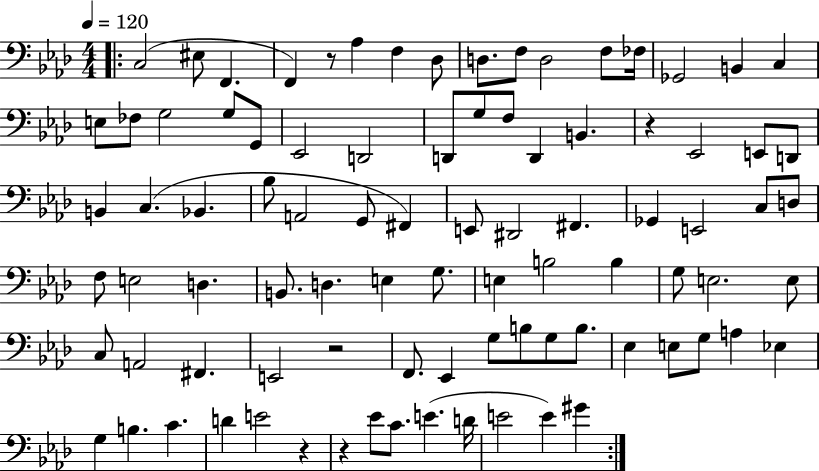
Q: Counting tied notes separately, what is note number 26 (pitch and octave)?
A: D2